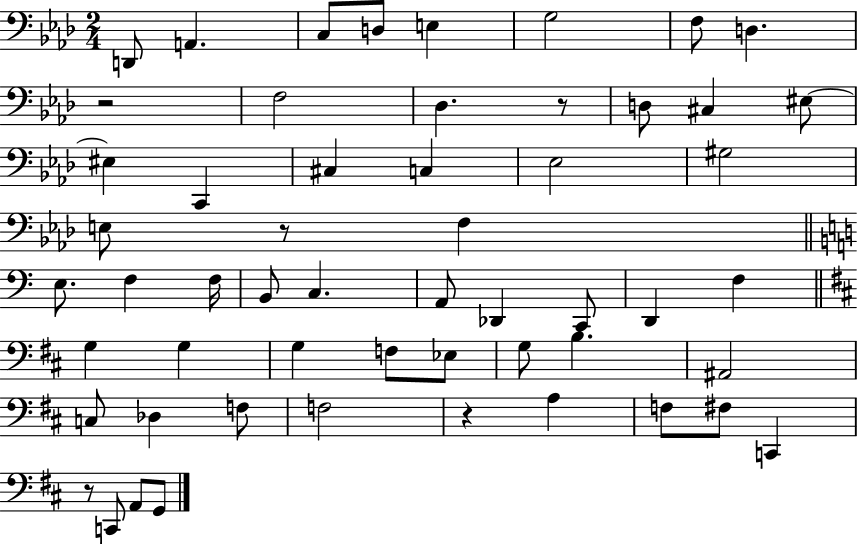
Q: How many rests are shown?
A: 5